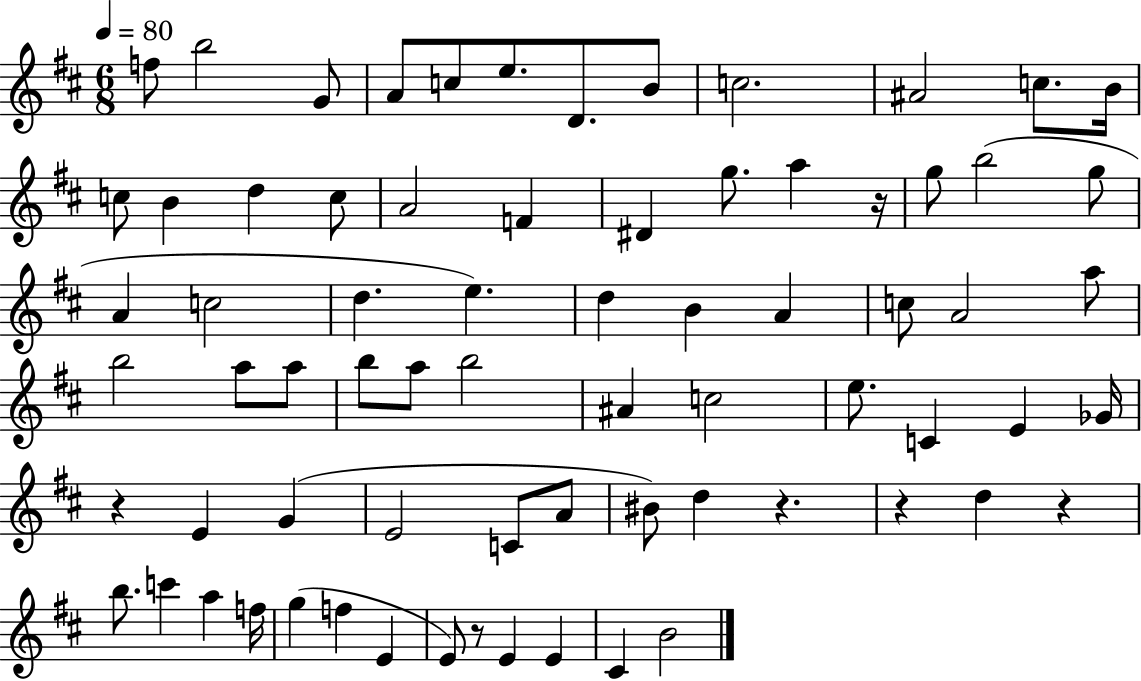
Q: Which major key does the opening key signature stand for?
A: D major